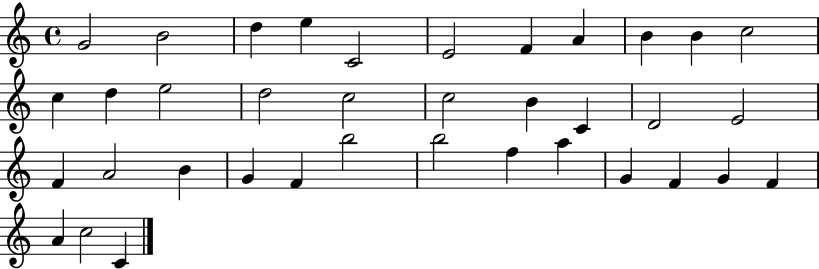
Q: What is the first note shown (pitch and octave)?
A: G4